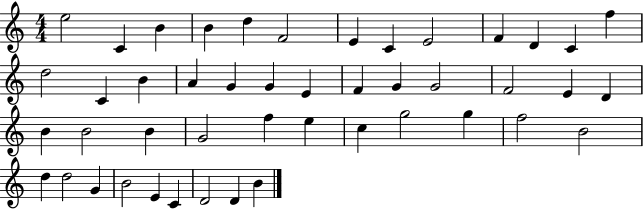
X:1
T:
M:4/4
L:1/8
K:C
e4 C2 B2 | B2 d2 F4 | E2 C2 E4 | F2 D2 C2 f2 |
d4 C2 B2 | A2 G2 G2 E2 | F2 G2 G4 | F4 E2 D2 |
B2 B4 B2 | G4 f2 e2 | c2 g4 g2 | f4 B4 |
d2 d4 G2 | B4 E2 C2 | D4 D2 B2 |]